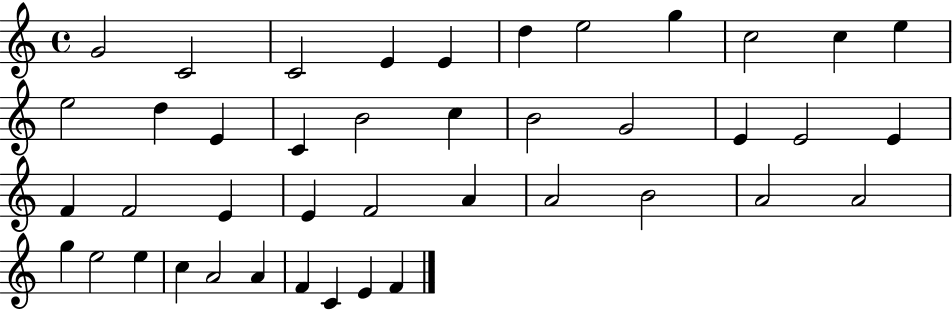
G4/h C4/h C4/h E4/q E4/q D5/q E5/h G5/q C5/h C5/q E5/q E5/h D5/q E4/q C4/q B4/h C5/q B4/h G4/h E4/q E4/h E4/q F4/q F4/h E4/q E4/q F4/h A4/q A4/h B4/h A4/h A4/h G5/q E5/h E5/q C5/q A4/h A4/q F4/q C4/q E4/q F4/q